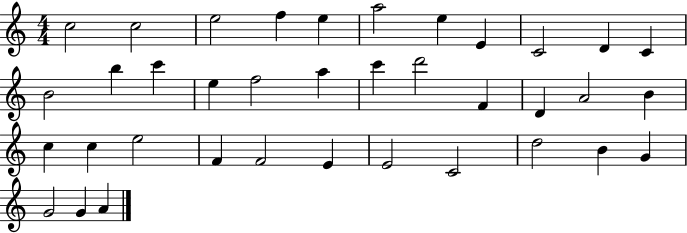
C5/h C5/h E5/h F5/q E5/q A5/h E5/q E4/q C4/h D4/q C4/q B4/h B5/q C6/q E5/q F5/h A5/q C6/q D6/h F4/q D4/q A4/h B4/q C5/q C5/q E5/h F4/q F4/h E4/q E4/h C4/h D5/h B4/q G4/q G4/h G4/q A4/q